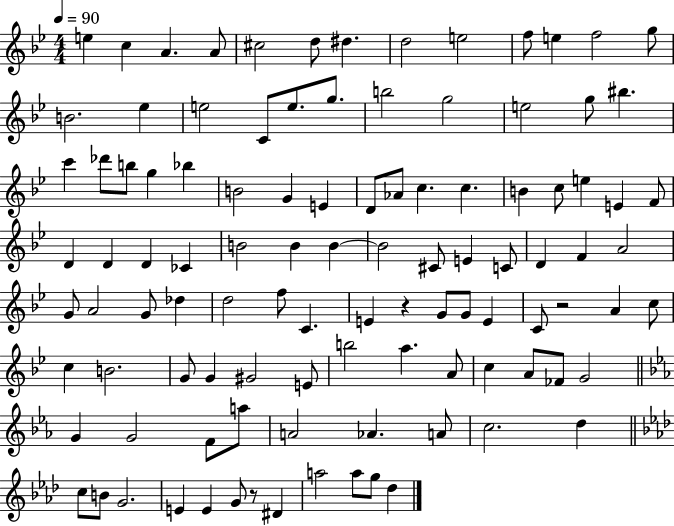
{
  \clef treble
  \numericTimeSignature
  \time 4/4
  \key bes \major
  \tempo 4 = 90
  e''4 c''4 a'4. a'8 | cis''2 d''8 dis''4. | d''2 e''2 | f''8 e''4 f''2 g''8 | \break b'2. ees''4 | e''2 c'8 e''8. g''8. | b''2 g''2 | e''2 g''8 bis''4. | \break c'''4 des'''8 b''8 g''4 bes''4 | b'2 g'4 e'4 | d'8 aes'8 c''4. c''4. | b'4 c''8 e''4 e'4 f'8 | \break d'4 d'4 d'4 ces'4 | b'2 b'4 b'4~ | b'2 cis'8 e'4 c'8 | d'4 f'4 a'2 | \break g'8 a'2 g'8 des''4 | d''2 f''8 c'4. | e'4 r4 g'8 g'8 e'4 | c'8 r2 a'4 c''8 | \break c''4 b'2. | g'8 g'4 gis'2 e'8 | b''2 a''4. a'8 | c''4 a'8 fes'8 g'2 | \break \bar "||" \break \key c \minor g'4 g'2 f'8 a''8 | a'2 aes'4. a'8 | c''2. d''4 | \bar "||" \break \key aes \major c''8 b'8 g'2. | e'4 e'4 g'8 r8 dis'4 | a''2 a''8 g''8 des''4 | \bar "|."
}